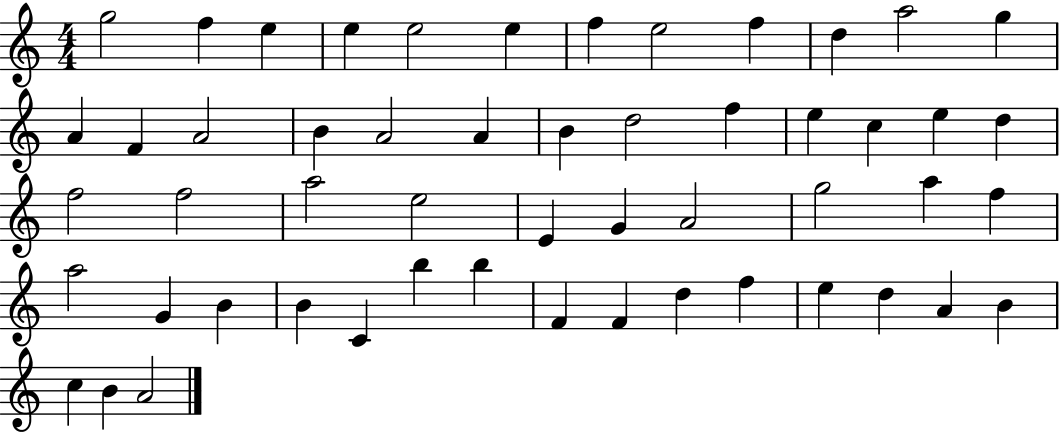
X:1
T:
M:4/4
L:1/8
K:C
g4 f2 e2 | e2 e4 e2 | f2 e4 f2 | d2 a4 g2 |
A2 F2 A4 | B2 A4 A2 | B2 d4 f2 | e2 c2 e2 d2 |
f4 f4 | a4 e4 | E2 G2 A4 | g4 a2 f2 |
a4 G2 B2 | B2 C2 b2 b2 | F2 F2 d2 f2 | e2 d2 A2 B2 |
c2 B2 A4 |]